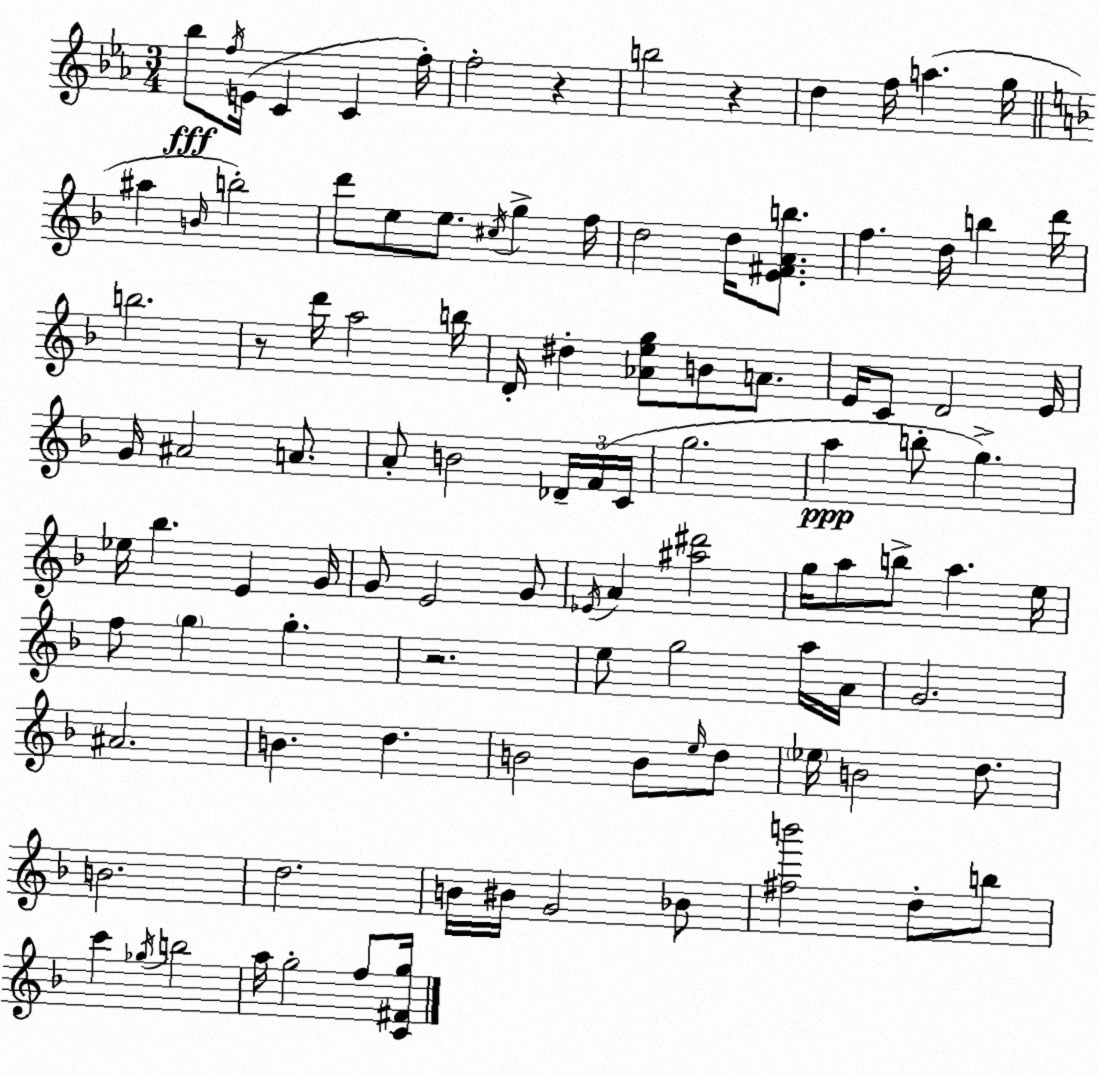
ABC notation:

X:1
T:
M:3/4
L:1/8
K:Eb
!fff!b {/f/2} (=E/2 C2 C2 .f/2) | .f4 z2 | =b4 z2 | d2 f/2 (=a3 g/2 ||
K:F
^a2 {=B/2} .=b4) | d' e e3/2 {/^c/2} !accent!g2 f/2 | d4 d/2 [E^FA=b]3/2 | f3 d/2 =b2 d'/2 |
=b6 | z d'/2 a4 =b/2 | .D/2 .^d2 [_Aeg] =B =A3/2 | E/2 C D4 E/2 |
G/2 ^A4 =A3/2 | .A =B4 (3!tenuto!_D/2 (F/2 C/2 | g6 | !ppp!a2 .=b !accent!g3) |
_e/2 b3 =E2 G/2 | G E4 G | {/_E/2} A2 [^a^d']4 | g/2 a !accent!=b a3 e/2 |
f g2 .g3 | z6 | e g4 a/2 A/2 | G6 |
^A6 | =B3 d3 | =B4 =B {e/2} d | _e/2 =B4 d3/2 |
=B6 | d6 | =B/2 ^B/2 G4 _B | [^f=b']4 .d =b |
c'2 {/_g/2} =b4 | a/2 .g4 f [C^Fg]/2 |]